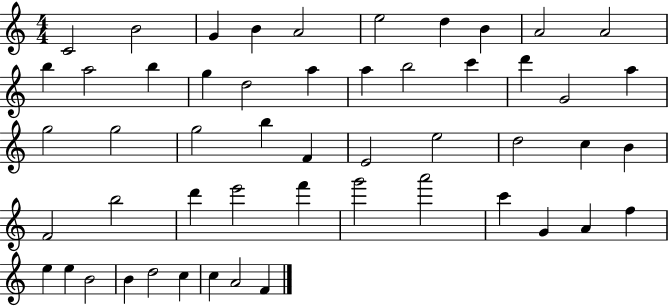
C4/h B4/h G4/q B4/q A4/h E5/h D5/q B4/q A4/h A4/h B5/q A5/h B5/q G5/q D5/h A5/q A5/q B5/h C6/q D6/q G4/h A5/q G5/h G5/h G5/h B5/q F4/q E4/h E5/h D5/h C5/q B4/q F4/h B5/h D6/q E6/h F6/q G6/h A6/h C6/q G4/q A4/q F5/q E5/q E5/q B4/h B4/q D5/h C5/q C5/q A4/h F4/q